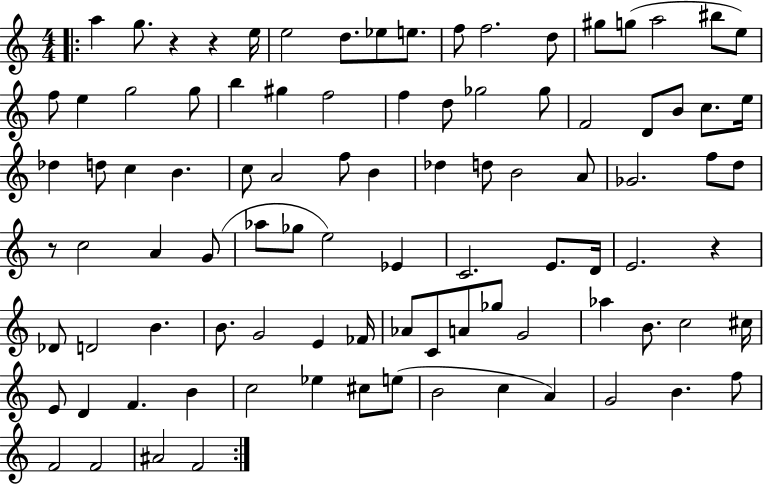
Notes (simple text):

A5/q G5/e. R/q R/q E5/s E5/h D5/e. Eb5/e E5/e. F5/e F5/h. D5/e G#5/e G5/e A5/h B#5/e E5/e F5/e E5/q G5/h G5/e B5/q G#5/q F5/h F5/q D5/e Gb5/h Gb5/e F4/h D4/e B4/e C5/e. E5/s Db5/q D5/e C5/q B4/q. C5/e A4/h F5/e B4/q Db5/q D5/e B4/h A4/e Gb4/h. F5/e D5/e R/e C5/h A4/q G4/e Ab5/e Gb5/e E5/h Eb4/q C4/h. E4/e. D4/s E4/h. R/q Db4/e D4/h B4/q. B4/e. G4/h E4/q Fb4/s Ab4/e C4/e A4/e Gb5/e G4/h Ab5/q B4/e. C5/h C#5/s E4/e D4/q F4/q. B4/q C5/h Eb5/q C#5/e E5/e B4/h C5/q A4/q G4/h B4/q. F5/e F4/h F4/h A#4/h F4/h